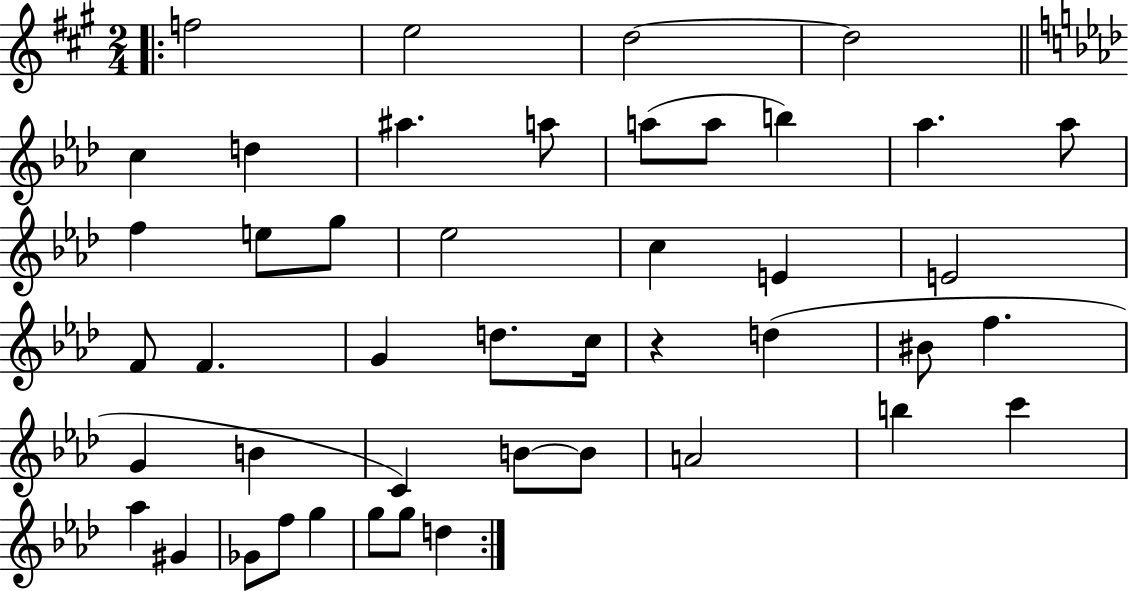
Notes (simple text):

F5/h E5/h D5/h D5/h C5/q D5/q A#5/q. A5/e A5/e A5/e B5/q Ab5/q. Ab5/e F5/q E5/e G5/e Eb5/h C5/q E4/q E4/h F4/e F4/q. G4/q D5/e. C5/s R/q D5/q B#4/e F5/q. G4/q B4/q C4/q B4/e B4/e A4/h B5/q C6/q Ab5/q G#4/q Gb4/e F5/e G5/q G5/e G5/e D5/q